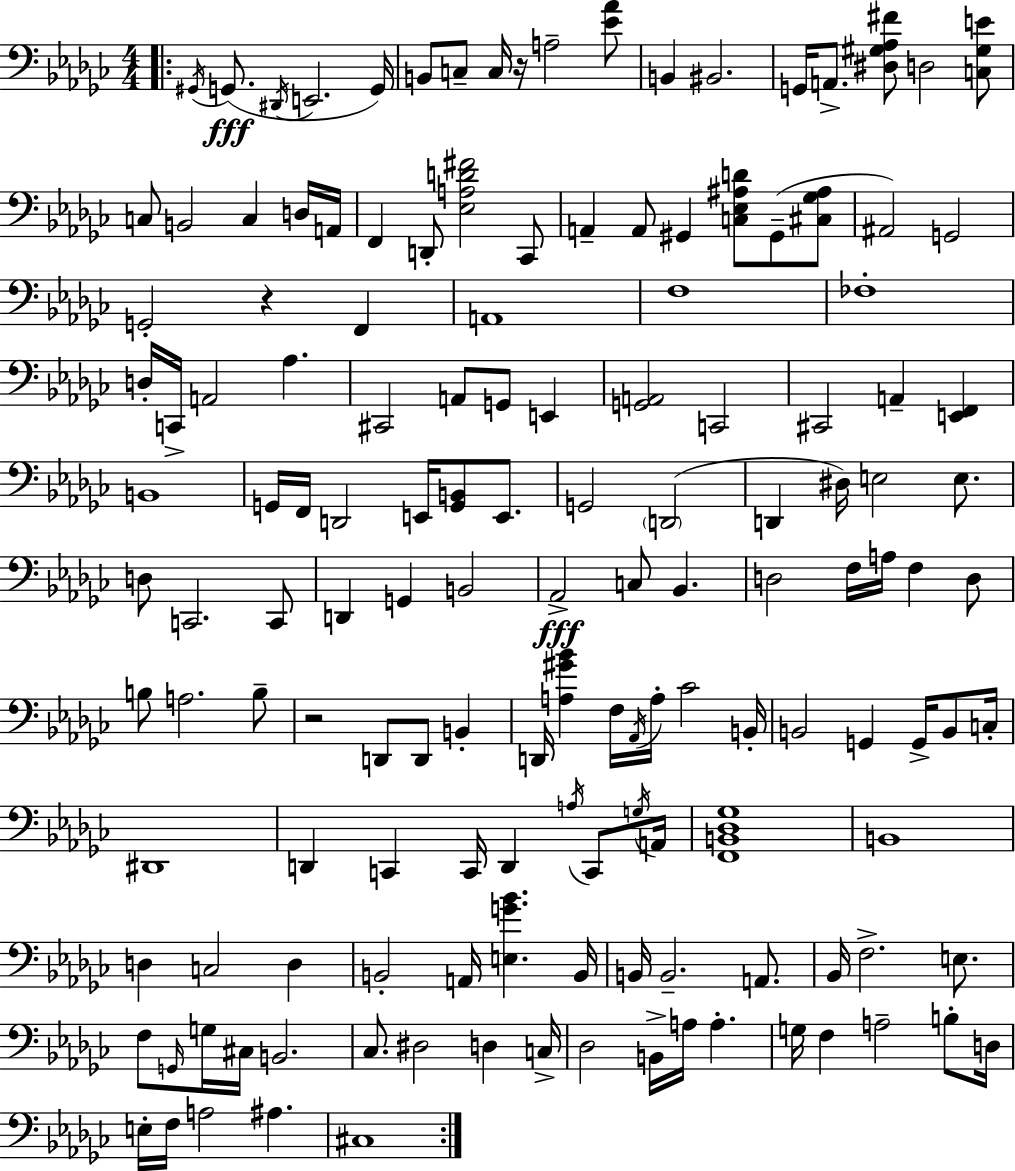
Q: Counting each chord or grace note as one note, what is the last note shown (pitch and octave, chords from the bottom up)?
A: C#3